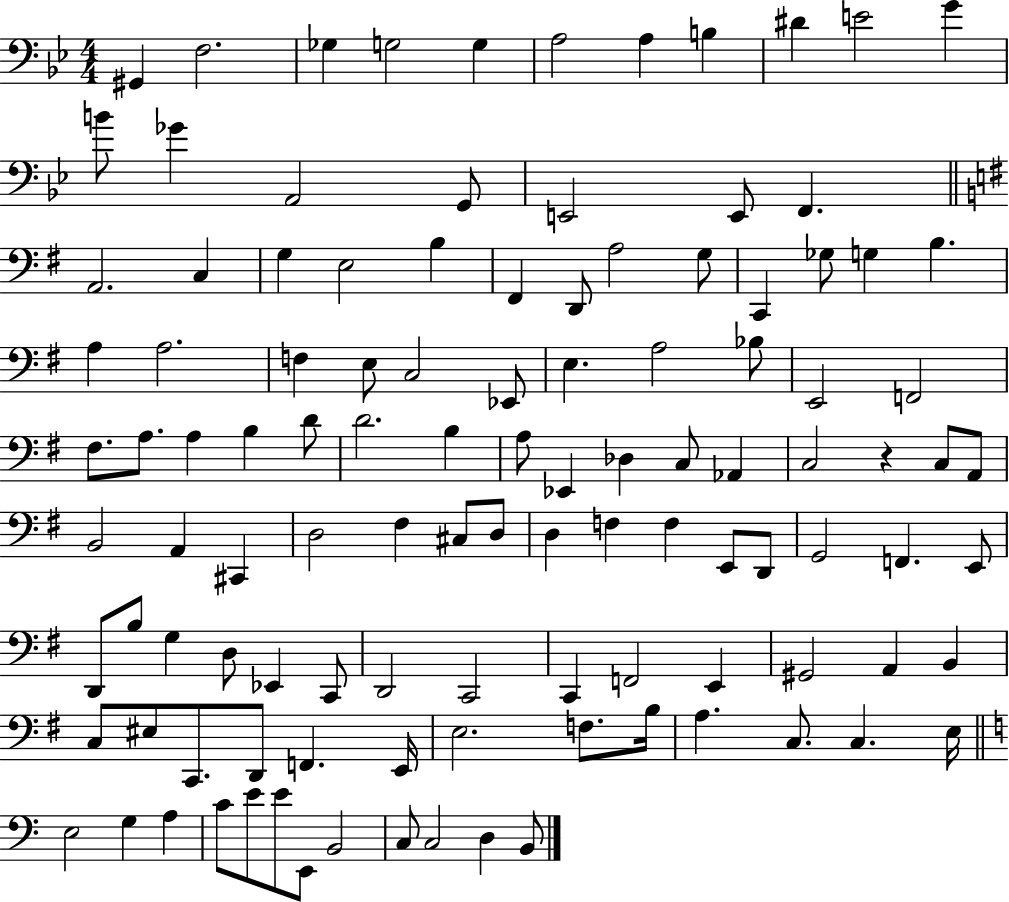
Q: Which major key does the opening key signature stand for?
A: Bb major